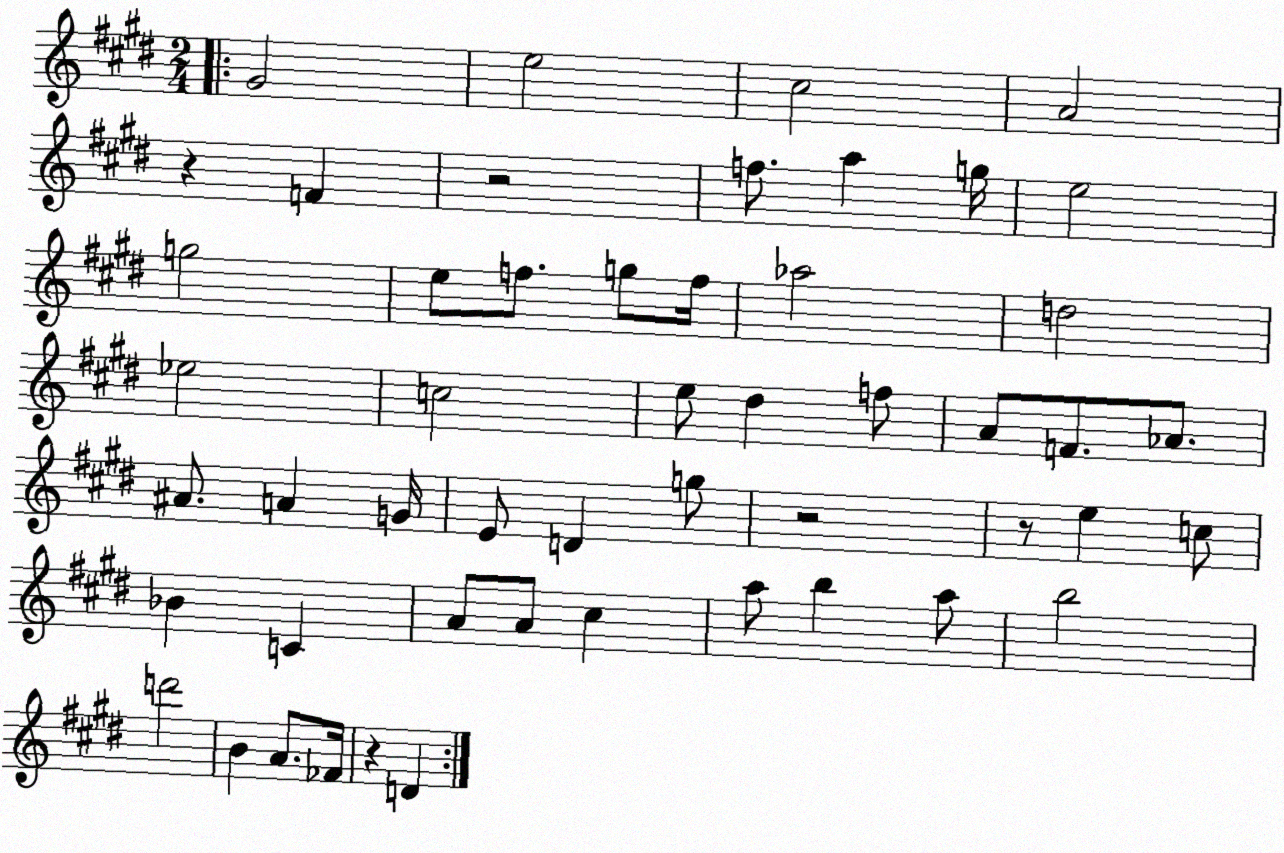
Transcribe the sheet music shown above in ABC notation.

X:1
T:
M:2/4
L:1/8
K:E
|: G4 | e4 | c4 | A4 |
z2 =F2 | z4 | =f3/2 a2 =g/2 | e4 |
=g4 | e =f3/2 =g =f/2 | _a4 | =d4 |
_e4 | =c4 | e d2 =f | A =F3/2 _A3/2 |
^A3/2 =A2 =G/2 | E =D2 =g | z4 | z e2 =c |
_B2 =C2 | A A c2 | a b2 a | b4 |
=d'4 | B2 A3/2 _F/2 | z2 =D2 :|